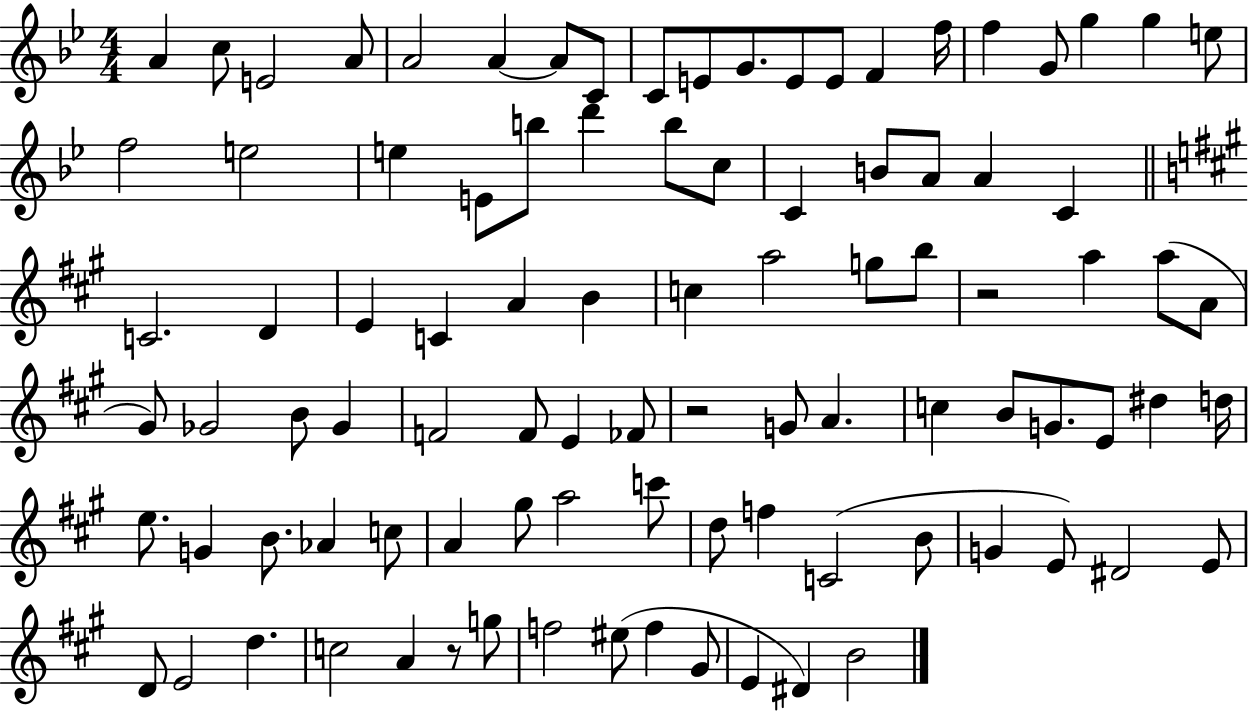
A4/q C5/e E4/h A4/e A4/h A4/q A4/e C4/e C4/e E4/e G4/e. E4/e E4/e F4/q F5/s F5/q G4/e G5/q G5/q E5/e F5/h E5/h E5/q E4/e B5/e D6/q B5/e C5/e C4/q B4/e A4/e A4/q C4/q C4/h. D4/q E4/q C4/q A4/q B4/q C5/q A5/h G5/e B5/e R/h A5/q A5/e A4/e G#4/e Gb4/h B4/e Gb4/q F4/h F4/e E4/q Fb4/e R/h G4/e A4/q. C5/q B4/e G4/e. E4/e D#5/q D5/s E5/e. G4/q B4/e. Ab4/q C5/e A4/q G#5/e A5/h C6/e D5/e F5/q C4/h B4/e G4/q E4/e D#4/h E4/e D4/e E4/h D5/q. C5/h A4/q R/e G5/e F5/h E#5/e F5/q G#4/e E4/q D#4/q B4/h